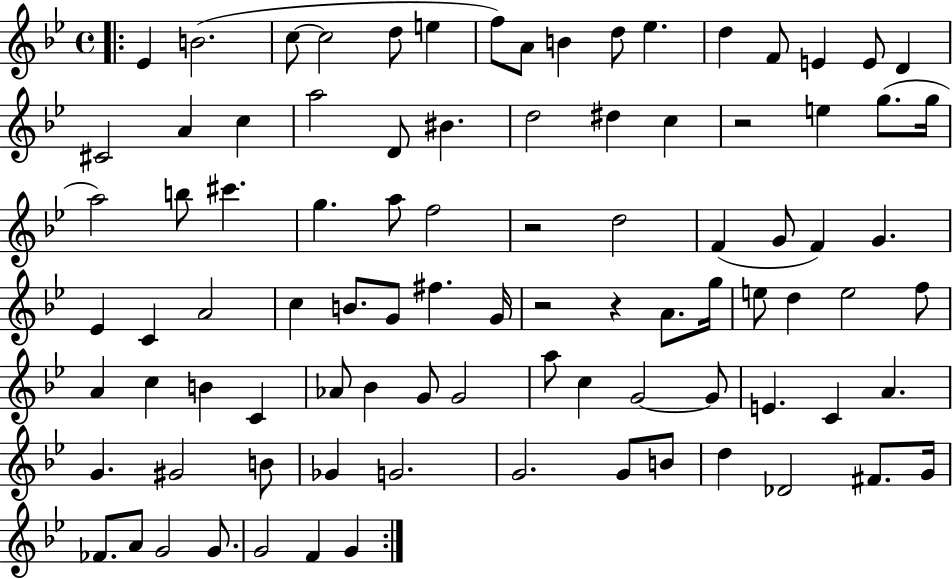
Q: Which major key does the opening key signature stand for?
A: Bb major